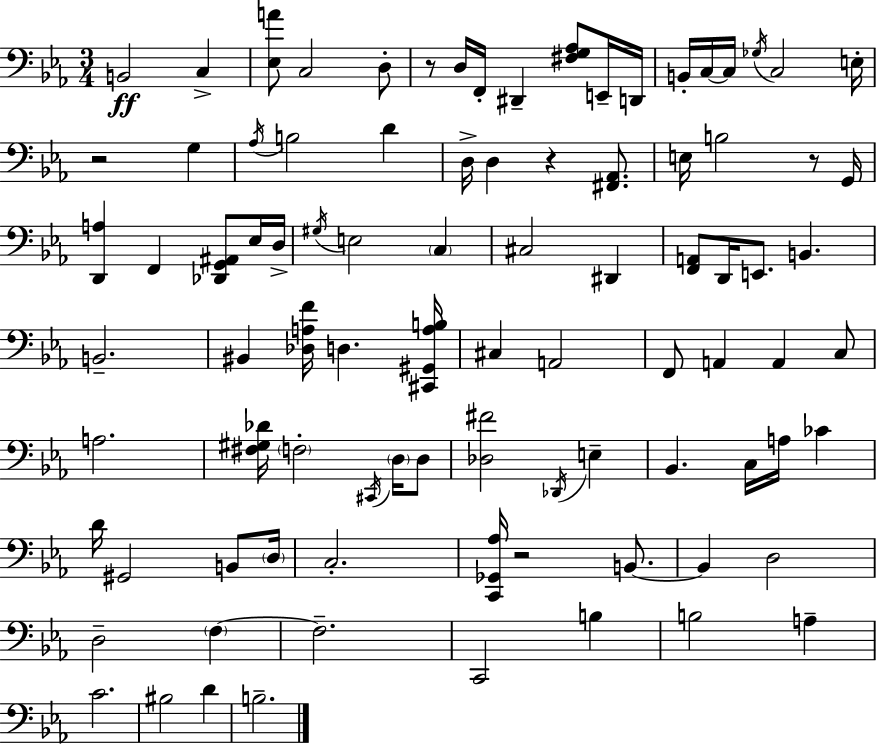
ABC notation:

X:1
T:
M:3/4
L:1/8
K:Eb clef=bass
!ff!=B,,4 !accent!C,2 | [E,=A] C,4 .D, | z D,/2 .F,,/2 !tenuto!^D,,2 [^F,G,A,] !tenuto!=E,,/2 =D,,/2 | .=B,,/2 C,/2- C,/2 {/_G,/2} C,4 .=E,/2 |
z4 G,2 | {/A,/2} =B,4 D2 | !accent!D,/2 D,2 z2 [^F,,A,,]3/2 | =E,/2 =B,4 z G,,/2 |
[D,,=A,]2 F,,2 [_D,,G,,^A,,] E,/2 !accent!=D,/2 | {/^G,/2} =E,4 C,2 | ^C,4 ^D,,2 | [F,,=A,,] D,,/2 =E,,3/2 =B,,3 |
!tenuto!=B,,6 | ^B,,2 [_D,=A,F]/2 =D,3 [^C,,^G,,=A,=B,]/2 | ^C,2 =A,,4 | F,, =A,,2 =A,,2 C, |
=A,6 | [^F,^G,_D]/2 .=F,4 {/^C,,/2} =D,/2 =D, | [_D,^F]4 {/_D,,/2} !tenuto!=E,2 | B,,3 C,/2 =A,/2 _C2 |
D/2 ^G,,4 =B,, D,/2 | .C,6 | [C,,_G,,A,]/2 z4 =B,,3/2- | =B,,2 D,4 |
!tenuto!D,4 F,2- | !tenuto!F,6 | C,,4 =B,2 | =B,4 !tenuto!=A,2 |
C6 | ^B,4 D2 | !tenuto!=B,6 |]